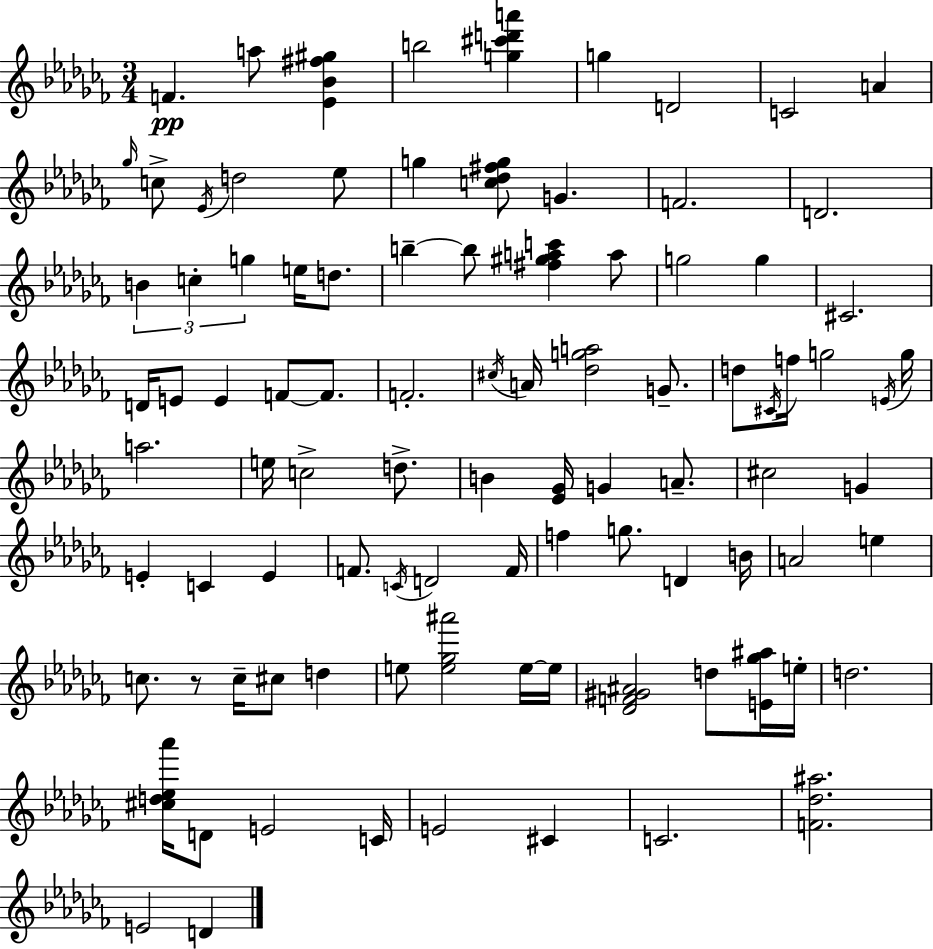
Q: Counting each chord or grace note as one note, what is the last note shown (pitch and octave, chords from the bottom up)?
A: D4